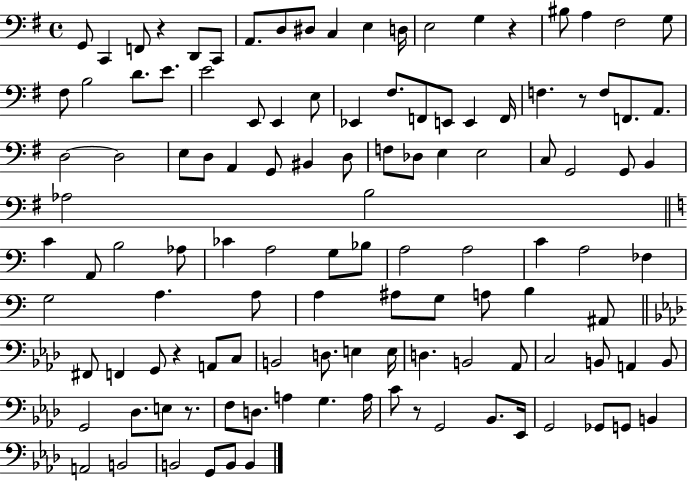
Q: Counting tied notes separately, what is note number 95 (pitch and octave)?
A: F3